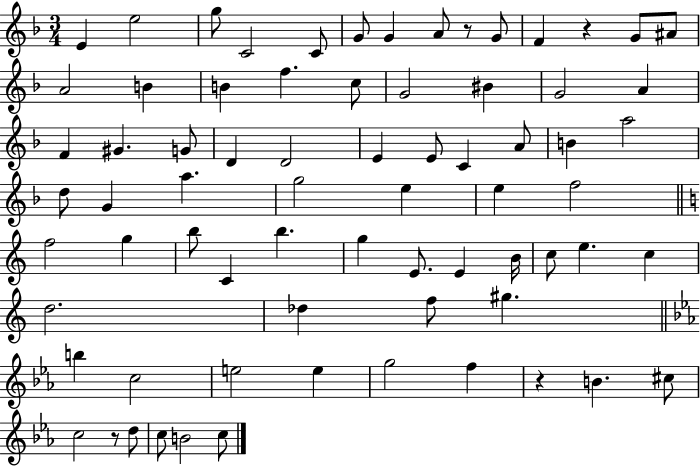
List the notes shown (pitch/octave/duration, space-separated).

E4/q E5/h G5/e C4/h C4/e G4/e G4/q A4/e R/e G4/e F4/q R/q G4/e A#4/e A4/h B4/q B4/q F5/q. C5/e G4/h B#4/q G4/h A4/q F4/q G#4/q. G4/e D4/q D4/h E4/q E4/e C4/q A4/e B4/q A5/h D5/e G4/q A5/q. G5/h E5/q E5/q F5/h F5/h G5/q B5/e C4/q B5/q. G5/q E4/e. E4/q B4/s C5/e E5/q. C5/q D5/h. Db5/q F5/e G#5/q. B5/q C5/h E5/h E5/q G5/h F5/q R/q B4/q. C#5/e C5/h R/e D5/e C5/e B4/h C5/e